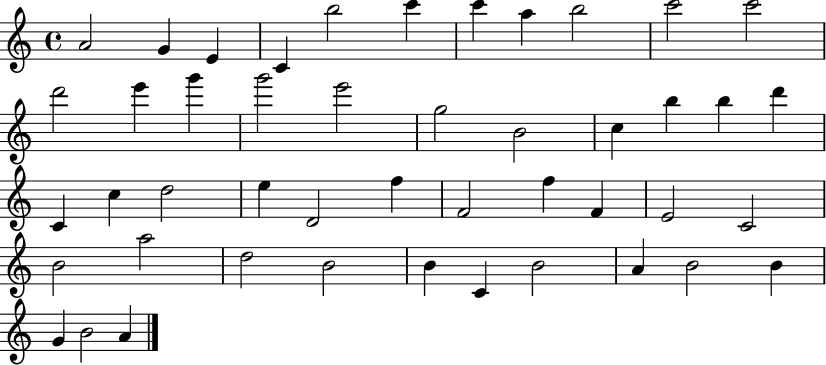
A4/h G4/q E4/q C4/q B5/h C6/q C6/q A5/q B5/h C6/h C6/h D6/h E6/q G6/q G6/h E6/h G5/h B4/h C5/q B5/q B5/q D6/q C4/q C5/q D5/h E5/q D4/h F5/q F4/h F5/q F4/q E4/h C4/h B4/h A5/h D5/h B4/h B4/q C4/q B4/h A4/q B4/h B4/q G4/q B4/h A4/q